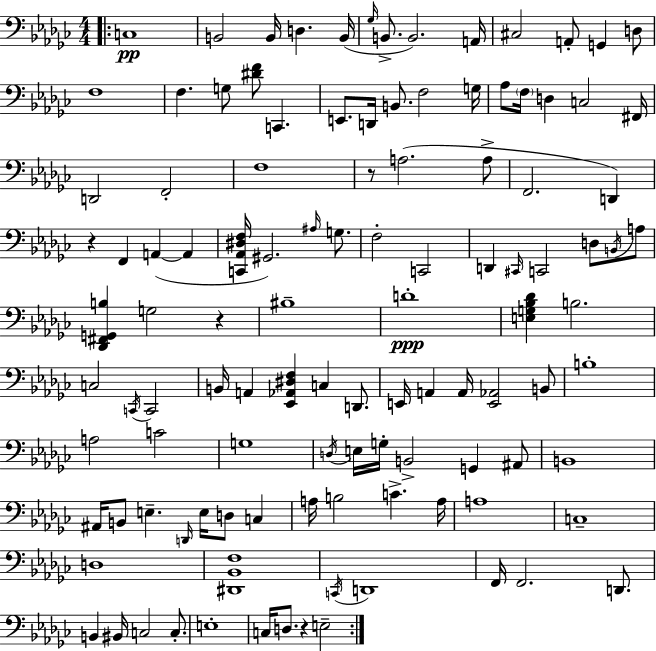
X:1
T:
M:4/4
L:1/8
K:Ebm clef=bass
|: !pp!=C,8 | =B,,4 =B,,/2 =D,3 (=B,,/2 | {G,/2} !accent!=B,,3/2 =B,,6) =A,,/2 | ^C,4 .=A,, =G,,2 =D, |
F,8 | F,3 =G, [^DF] =C,,3 | =E,,3/2 =D,,/2 =B,,3/2 F,4 =G,/2 | A, F,/2 =D,2 =C,4 ^F,,/2 |
=D,,4 .F,,4 | F,8 | z (=A,6 !accent!=A, | F,,6 =D,,2) |
z2 F,,2 (=A,,2- =A,,2 | [=C,,A,,^D,F,]/2 ^G,,6) {^A,/2} =G,3/2 | .F,4 =C,,4 | =D,,2 {^C,,/2} =C,,4 =D, {/=B,,/2} =A, |
[D,,^F,,=G,,=B,]2 =G,4 z2 | !tenuto!^B,8 | !ppp!.=D8 | [=E,=G,B,D]2 =B,6 |
=C,4 {/=C,,/2} =C,,4 | =B,,/2 =A,,2 [E,,_A,,^D,F,]2 =C,2 =D,,3/2 | =E,,/2 =A,,2 =A,,/2 [=E,,_A,,]4 =B,, | .=B,8 |
=A,4 =C4 | =G,8 | {/=D,/2} =E,/2 .=G,/2 !accent!=B,,4 =G,,2 ^A,, | =B,,8 |
^A,,/2 =B,, !tenuto!=E,3 {=D,,/2} =E,/2 =D, =C,2 | =A,/2 =B,4 !accent!=C3 =A,/2 | =A,8 | !tenuto!=C,8 |
=D,8 | [^D,,B,,F,]8 | {/=C,,/2} =D,,8 | F,,/2 F,,6 =D,,3/2 |
=B,,2 ^B,,/2 =C,4 .=C,3/2 | .=E,8 | =C,/2 =D,3/2 z2 !tenuto!=E,4 :|